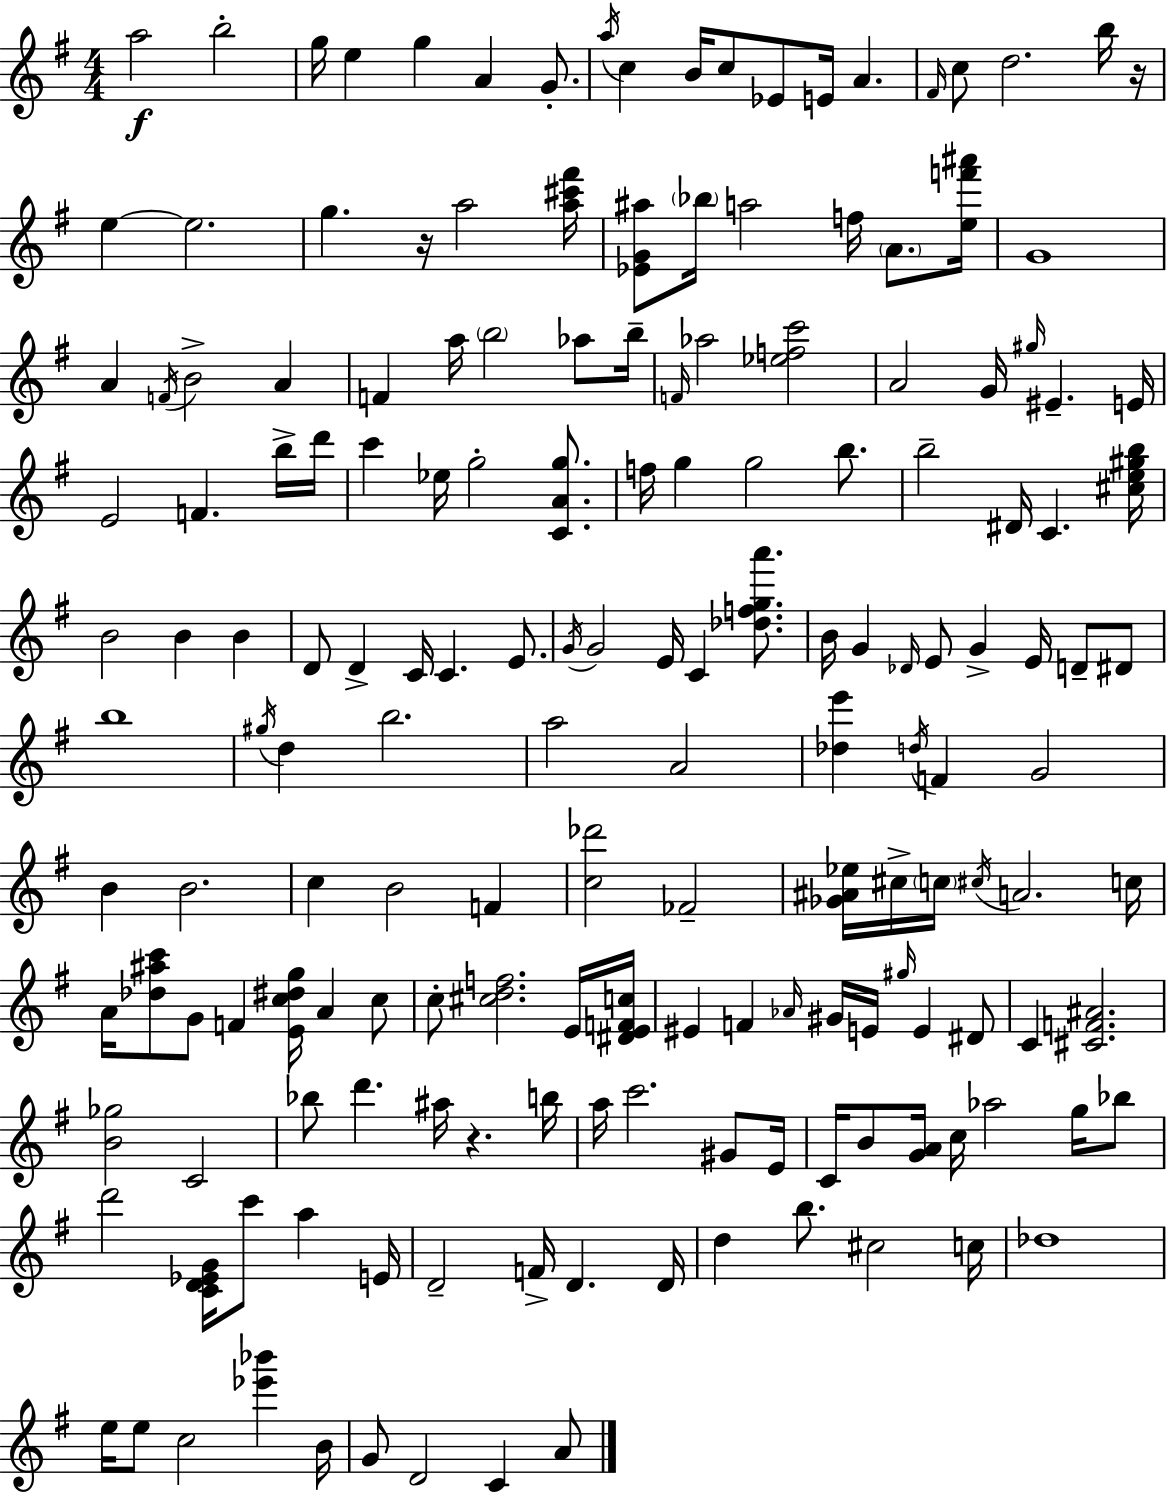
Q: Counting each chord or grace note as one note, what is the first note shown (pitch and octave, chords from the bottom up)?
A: A5